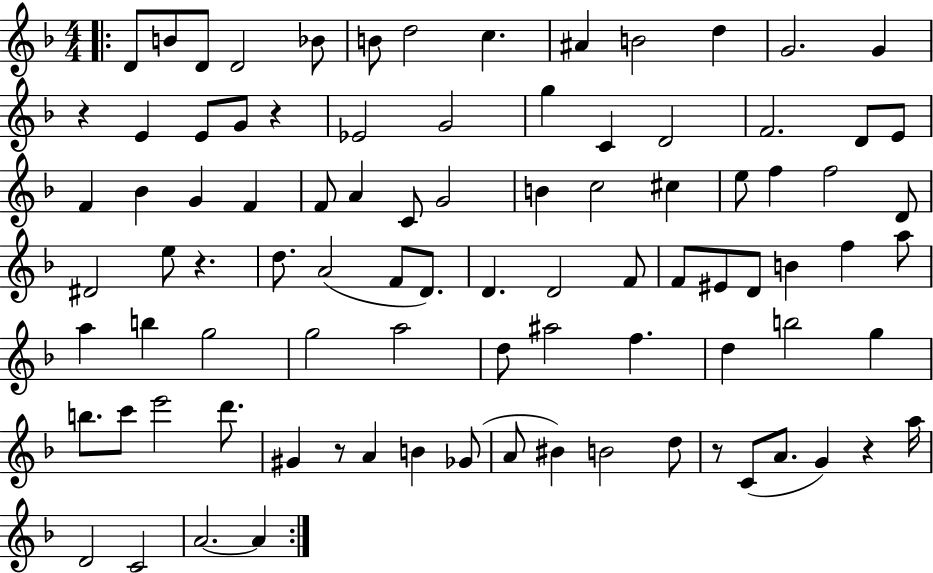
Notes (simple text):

D4/e B4/e D4/e D4/h Bb4/e B4/e D5/h C5/q. A#4/q B4/h D5/q G4/h. G4/q R/q E4/q E4/e G4/e R/q Eb4/h G4/h G5/q C4/q D4/h F4/h. D4/e E4/e F4/q Bb4/q G4/q F4/q F4/e A4/q C4/e G4/h B4/q C5/h C#5/q E5/e F5/q F5/h D4/e D#4/h E5/e R/q. D5/e. A4/h F4/e D4/e. D4/q. D4/h F4/e F4/e E#4/e D4/e B4/q F5/q A5/e A5/q B5/q G5/h G5/h A5/h D5/e A#5/h F5/q. D5/q B5/h G5/q B5/e. C6/e E6/h D6/e. G#4/q R/e A4/q B4/q Gb4/e A4/e B#4/q B4/h D5/e R/e C4/e A4/e. G4/q R/q A5/s D4/h C4/h A4/h. A4/q